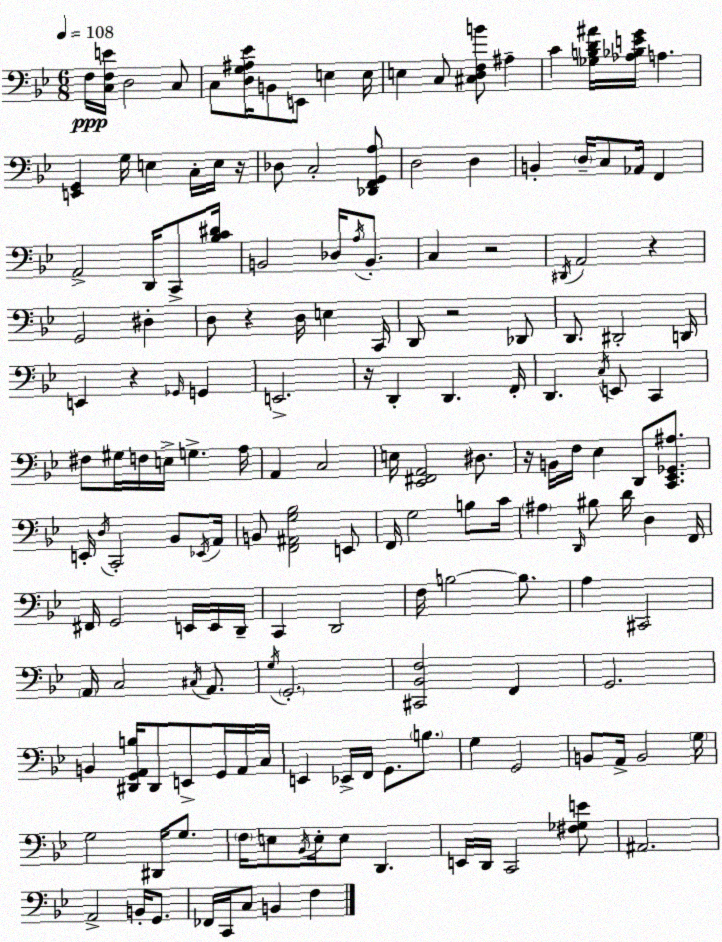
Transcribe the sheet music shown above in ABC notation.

X:1
T:
M:6/8
L:1/8
Q:1/4=108
K:Gm clef=bass
!ppp!F,/2 [C,F,=E]/2 D,4 C, | C, [D,G,^A,E]/2 =B,, =E,, =E,2 =E,/2 | =E,2 C, [^C,D,F,=B] !tenuto!^A,2 | C2 [_G,=B,D^A]/2 [_A,_B,=E=G]/2 =A,3 |
[=E,,G,,]2 G,/2 =E,2 .C,/2 =E,/2 z/2 | _D, .C,4 [_D,,F,,G,,A,] | D,4 D,2 | .=B,,2 !tenuto!D,/2 C, _A,,/2 F,,2 |
!accent!A,,4 D,,/2 !accent!C,, [B,C^D]/2 | =B,,4 _D,/2 {/A,/2} .=B,,3/2 | C,2 z4 | {/^D,,/2} A,,4 z2 |
G,,4 .^D,2 | D, z2 D,/2 =E,2 C,,/2 | D,, z4 _D,, | D,,3/2 .^D,,4 =D,,/2 |
=E,,2 z2 {_G,,/2} =G,,2 | !accent!=E,,6 | z/2 .D,,2 D,,3 .F,,/2 | D,,3 {/C,/2} =E,, C,,2 |
^F, ^G,/2 =F,/2 !accent!=E,/2 !accent!=G,3 A,/2 | A,,2 C,4 | =E,/2 [_E,,^F,,A,,]4 ^D,3/2 | z/2 =B,,/2 F,/2 E,2 D,, [C,,E,,_G,,^A,]3/2 |
.=E,,/2 {/D,/2} .C,,4 B,, {/_E,,/2} A,,/2 | =B,, [F,,^A,,G,_B,]4 =E,, | F,,/2 G,4 =B, C/2 | ^A,2 {D,,/2} ^B, D/2 D,2 F,,/2 |
^F,,/2 G,,4 =E,,/2 =E,,/2 !tenuto!D,,/2 | C,,2 D,,4 | F,/2 =B,4- =B,3/2 | A,2 ^C,,4 |
A,,/2 C,4 {/^C,/2} A,,3/2 | {/G,/2} .G,,6 | [^C,,B,,F,]4 F,,2 | G,,6 |
=B,,2 [^D,,G,,A,,=B,]/2 ^D,, !accent!=E,, G,,/2 A,,/2 C,/2 | =E,,2 !accent!_E,,/2 F,,/2 G,,3/2 =B,3/2 | G,2 G,,4 | =B,, !accent!A,,/2 =B,,4 G,/2 |
G,4 ^D,,/2 G,3/2 | F,/2 =E, {/B,,/2} .=E,/2 =E, D,,3 | =E,,/2 D,,/2 C,,4 [^F,_G,=E] | ^A,,6 |
!accent!A,,4 .=B,,/2 G,,3/2 | _F,,/2 C,,/2 C, =B,,2 =F,2 |]